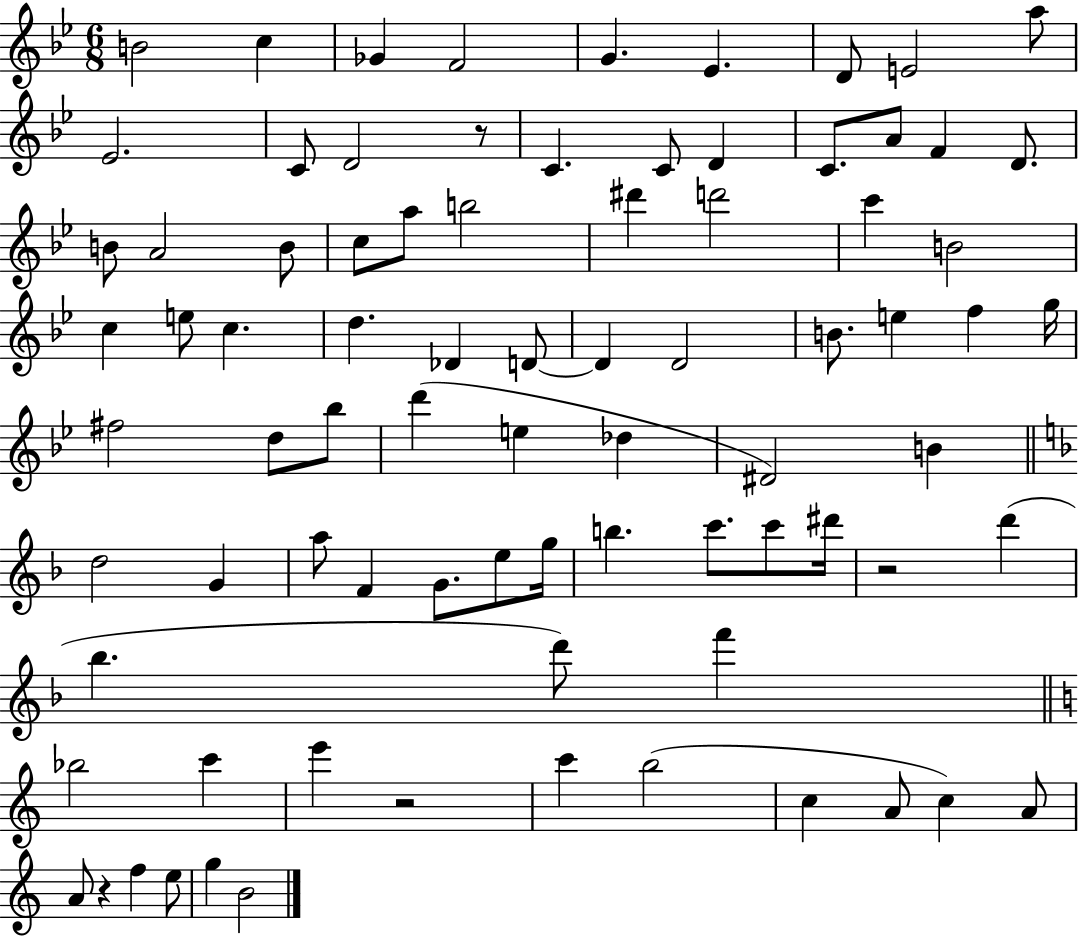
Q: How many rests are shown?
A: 4